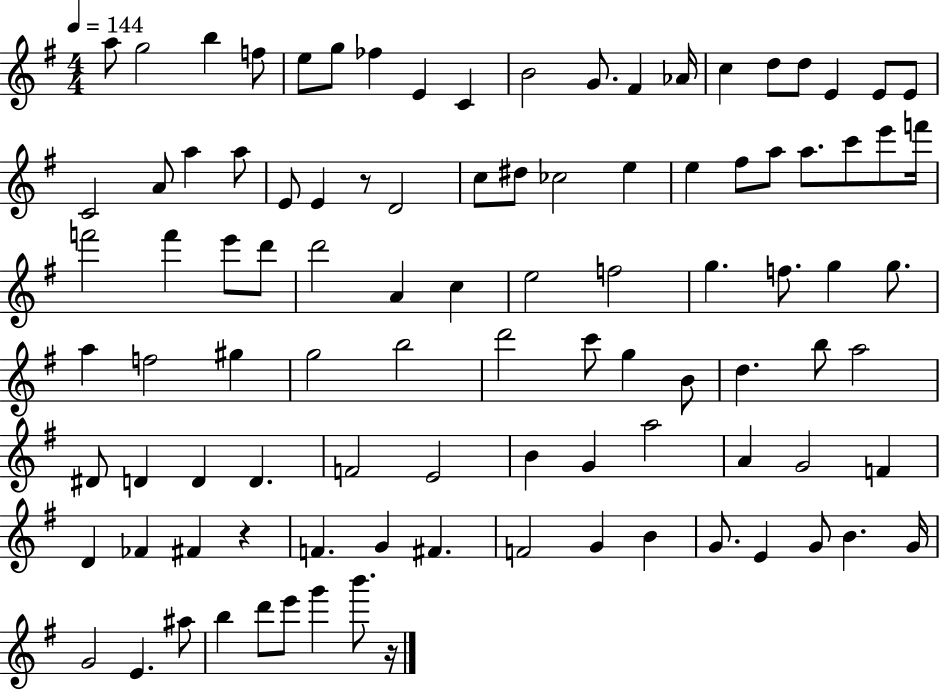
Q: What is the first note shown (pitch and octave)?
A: A5